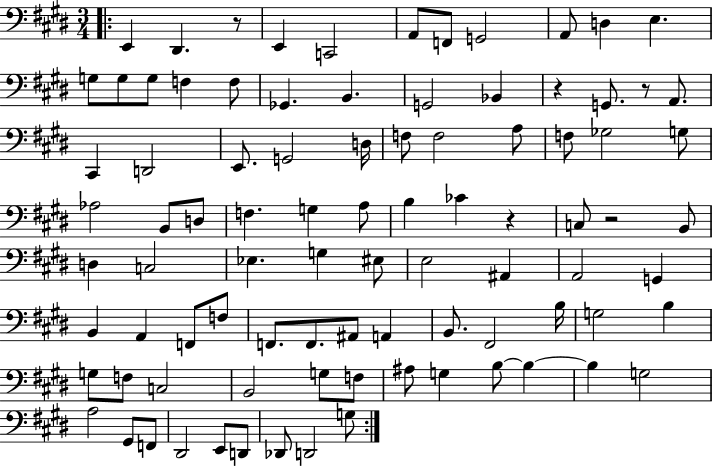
{
  \clef bass
  \numericTimeSignature
  \time 3/4
  \key e \major
  \repeat volta 2 { \bar ".|:" e,4 dis,4. r8 | e,4 c,2 | a,8 f,8 g,2 | a,8 d4 e4. | \break g8 g8 g8 f4 f8 | ges,4. b,4. | g,2 bes,4 | r4 g,8. r8 a,8. | \break cis,4 d,2 | e,8. g,2 d16 | f8 f2 a8 | f8 ges2 g8 | \break aes2 b,8 d8 | f4. g4 a8 | b4 ces'4 r4 | c8 r2 b,8 | \break d4 c2 | ees4. g4 eis8 | e2 ais,4 | a,2 g,4 | \break b,4 a,4 f,8 f8 | f,8. f,8. ais,8 a,4 | b,8. fis,2 b16 | g2 b4 | \break g8 f8 c2 | b,2 g8 f8 | ais8 g4 b8~ b4~ | b4 g2 | \break a2 gis,8 f,8 | dis,2 e,8 d,8 | des,8 d,2 g8 | }
}